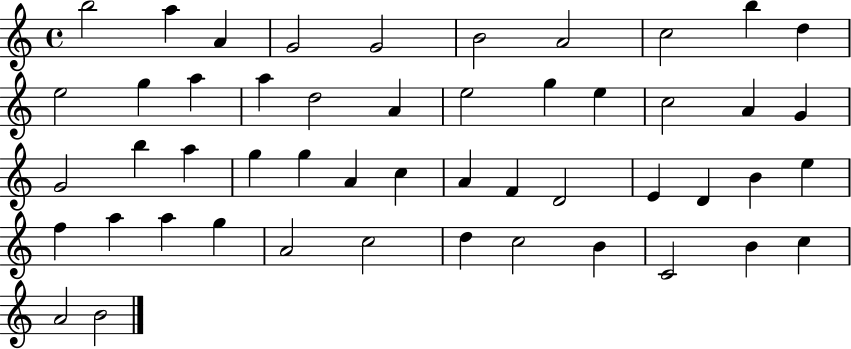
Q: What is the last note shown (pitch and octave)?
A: B4